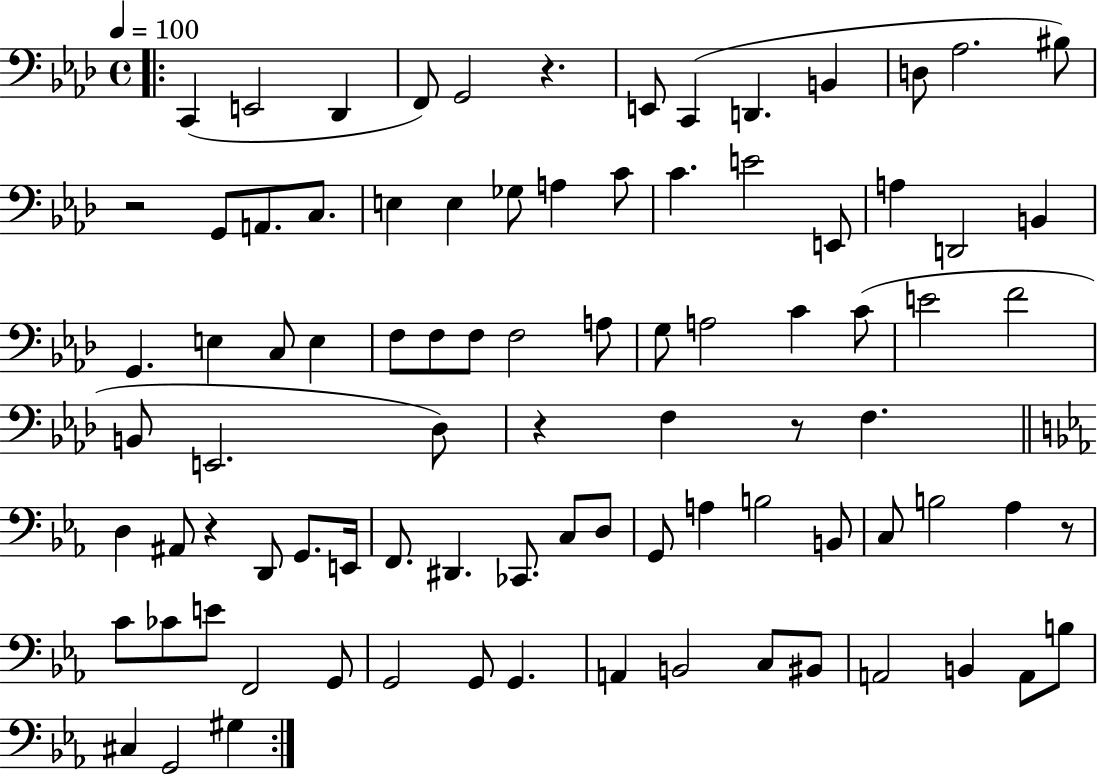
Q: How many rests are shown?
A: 6